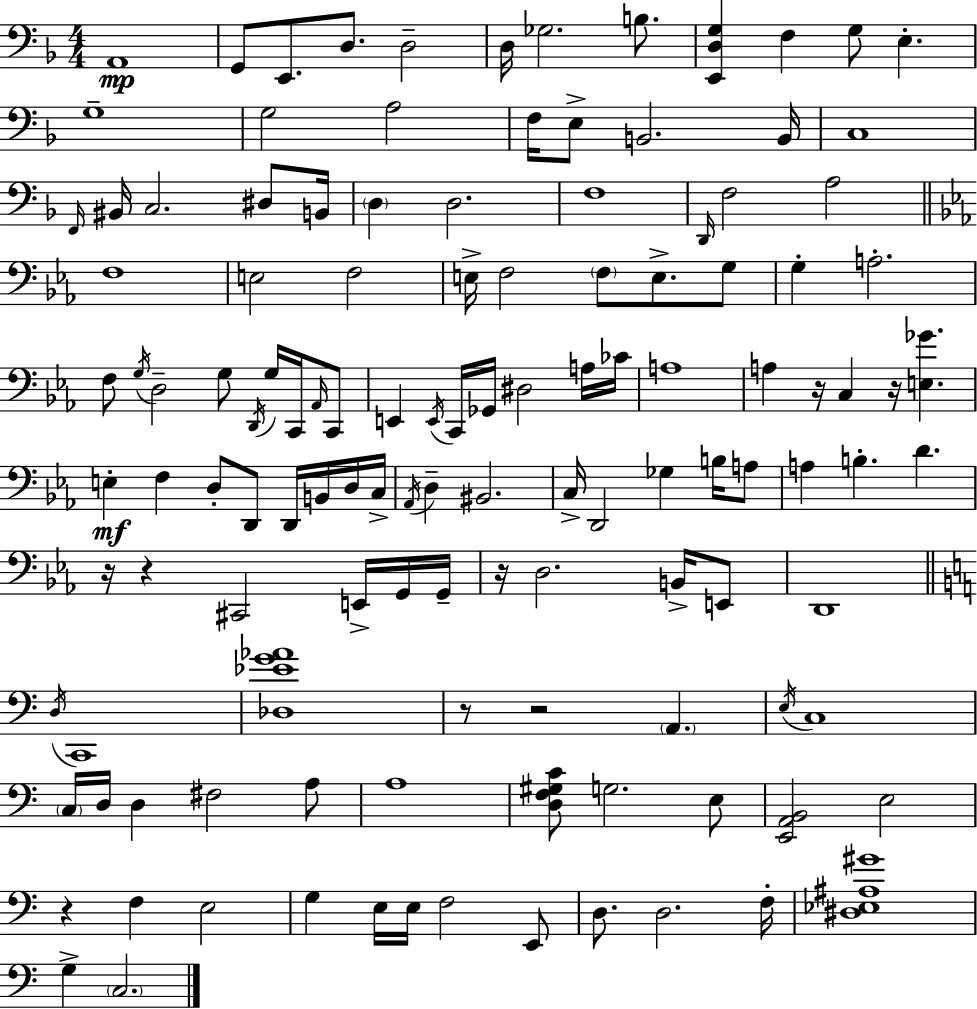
{
  \clef bass
  \numericTimeSignature
  \time 4/4
  \key f \major
  a,1\mp | g,8 e,8. d8. d2-- | d16 ges2. b8. | <e, d g>4 f4 g8 e4.-. | \break g1-- | g2 a2 | f16 e8-> b,2. b,16 | c1 | \break \grace { f,16 } bis,16 c2. dis8 b,16 | \parenthesize d4 d2. | f1 | \grace { d,16 } f2 a2 | \break \bar "||" \break \key c \minor f1 | e2 f2 | e16-> f2 \parenthesize f8 e8.-> g8 | g4-. a2.-. | \break f8 \acciaccatura { g16 } d2-- g8 \acciaccatura { d,16 } g16 c,16 \grace { aes,16 } c,8 | e,4 \acciaccatura { e,16 } c,16 ges,16 dis2 a16 ces'16 | a1 | a4 r16 c4 r16 <e ges'>4. | \break e4-.\mf f4 d8-. d,8 d,16 b,16 d16 c16-> | \acciaccatura { aes,16 } d4-- bis,2. | c16-> d,2 ges4 b16 a8 | a4 b4.-. d'4. | \break r16 r4 cis,2 e,16-> g,16 g,16-- | r16 d2. b,16-> e,8 | d,1 | \bar "||" \break \key c \major \acciaccatura { d16 } c,1 | <des ees' g' aes'>1 | r8 r2 \parenthesize a,4. | \acciaccatura { e16 } c1 | \break \parenthesize c16 d16 d4 fis2 a8 | a1 | <d f gis c'>8 g2. e8 | <e, a, b,>2 e2 | \break r4 f4 e2 | g4 e16 e16 f2 e,8 | d8. d2. f16-. | <dis ees ais gis'>1 | \break g4-> \parenthesize c2. | \bar "|."
}